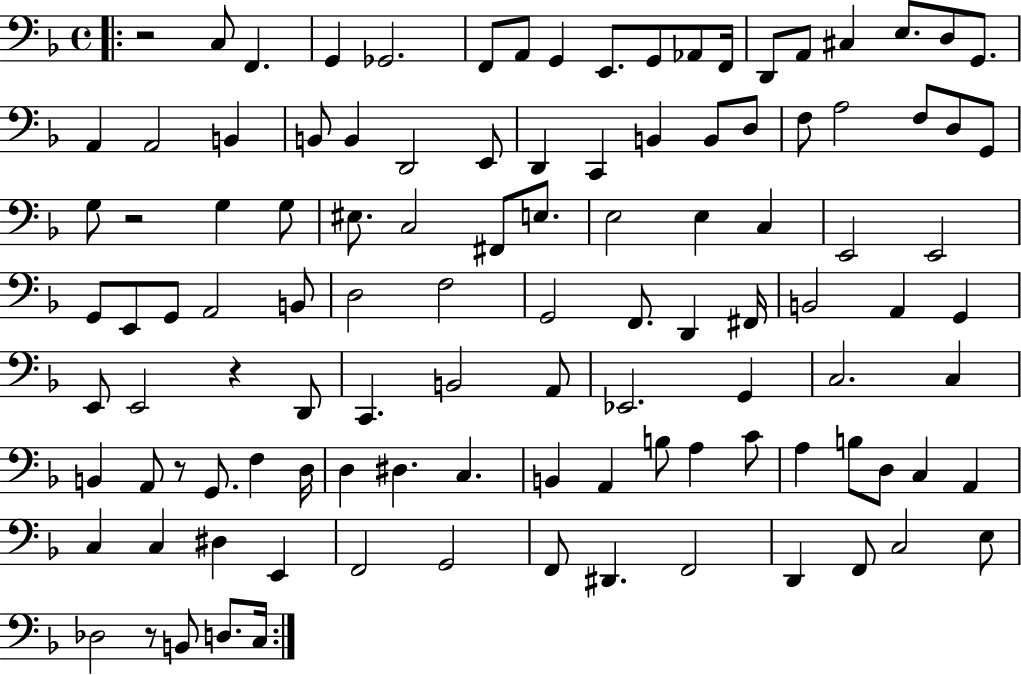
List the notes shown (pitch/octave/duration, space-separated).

R/h C3/e F2/q. G2/q Gb2/h. F2/e A2/e G2/q E2/e. G2/e Ab2/e F2/s D2/e A2/e C#3/q E3/e. D3/e G2/e. A2/q A2/h B2/q B2/e B2/q D2/h E2/e D2/q C2/q B2/q B2/e D3/e F3/e A3/h F3/e D3/e G2/e G3/e R/h G3/q G3/e E#3/e. C3/h F#2/e E3/e. E3/h E3/q C3/q E2/h E2/h G2/e E2/e G2/e A2/h B2/e D3/h F3/h G2/h F2/e. D2/q F#2/s B2/h A2/q G2/q E2/e E2/h R/q D2/e C2/q. B2/h A2/e Eb2/h. G2/q C3/h. C3/q B2/q A2/e R/e G2/e. F3/q D3/s D3/q D#3/q. C3/q. B2/q A2/q B3/e A3/q C4/e A3/q B3/e D3/e C3/q A2/q C3/q C3/q D#3/q E2/q F2/h G2/h F2/e D#2/q. F2/h D2/q F2/e C3/h E3/e Db3/h R/e B2/e D3/e. C3/s